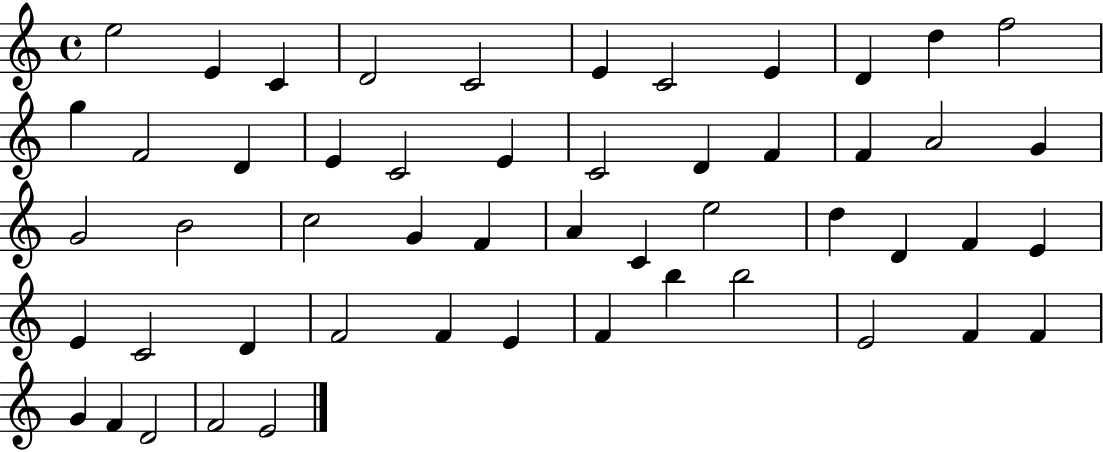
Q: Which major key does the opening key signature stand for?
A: C major